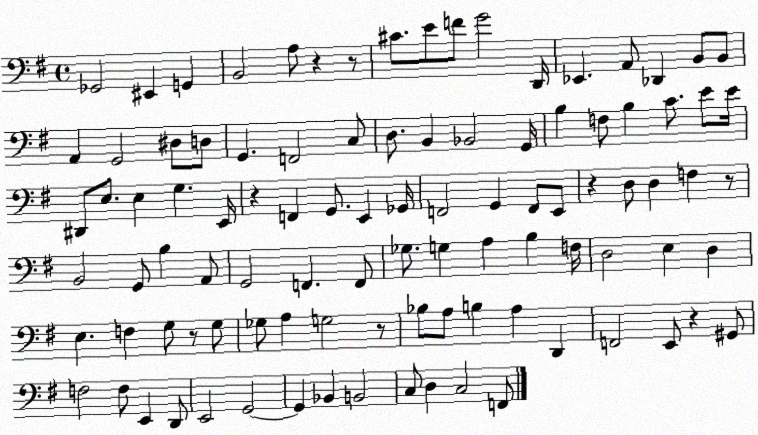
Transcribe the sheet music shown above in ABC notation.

X:1
T:
M:C
L:1/8
K:G clef=bass
_G,,4 ^E,,2 =G,,2 | B,,4 A, z2 z | ^C3/2 E =F G4 D,,/2 | _E,,3 A,, _D,,2 B,, B,, |
A,,2 G,,4 ^D, =D, | G,,3 =F,,4 C, | D,3/2 B,,2 _B,,4 G,,/2 | B,2 =F, B,2 C3/2 E E/2 |
^D,, E,3/2 E,2 G,3 E,,/2 | z2 =F,,2 G,,3/2 E,,2 _G,,/2 | =F,,4 G,,2 =F,, E,, | z2 D, D,2 =F,2 z |
B,,4 G,, B,2 A,, | G,,4 =F,,3 =F,, | _G,3/2 =G,2 A,2 B,2 =F,/2 | D,4 E,2 D,2 |
E,3 =F,2 G, z G, | _G, A,2 =G,4 z | _B, A, =B,2 A,2 D,,2 | =F,,4 E,, z2 ^G,, |
=F,4 =F, E,,2 D,, | E,,4 G,,4- | G,,2 _B,,2 =B,,4 | C, D,2 C,4 =F,, |]